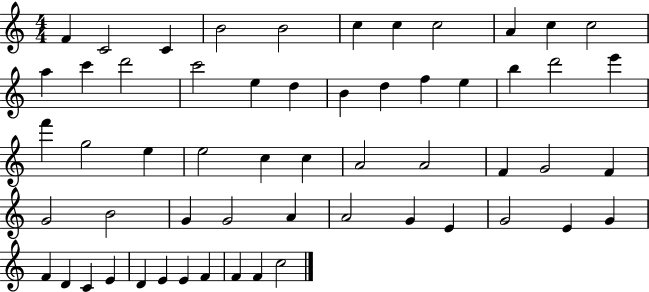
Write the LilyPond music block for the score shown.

{
  \clef treble
  \numericTimeSignature
  \time 4/4
  \key c \major
  f'4 c'2 c'4 | b'2 b'2 | c''4 c''4 c''2 | a'4 c''4 c''2 | \break a''4 c'''4 d'''2 | c'''2 e''4 d''4 | b'4 d''4 f''4 e''4 | b''4 d'''2 e'''4 | \break f'''4 g''2 e''4 | e''2 c''4 c''4 | a'2 a'2 | f'4 g'2 f'4 | \break g'2 b'2 | g'4 g'2 a'4 | a'2 g'4 e'4 | g'2 e'4 g'4 | \break f'4 d'4 c'4 e'4 | d'4 e'4 e'4 f'4 | f'4 f'4 c''2 | \bar "|."
}